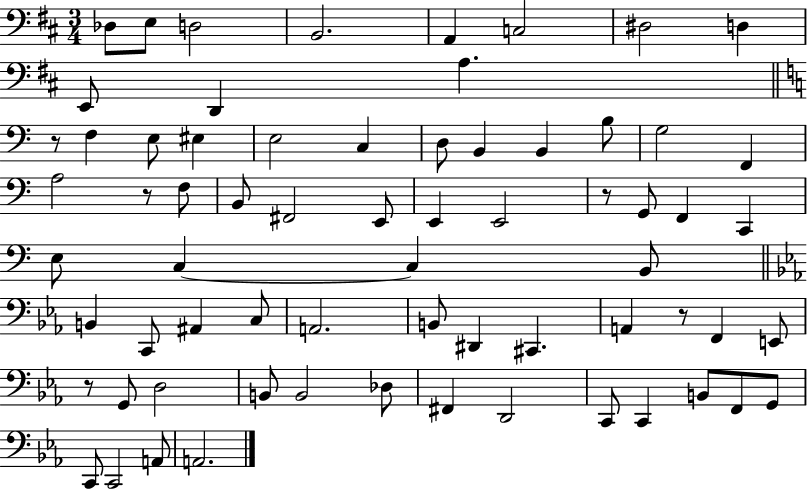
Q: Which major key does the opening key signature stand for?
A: D major